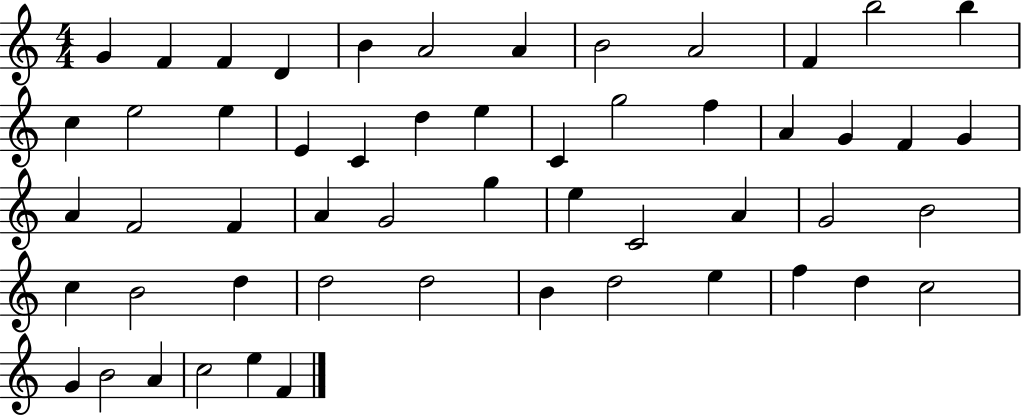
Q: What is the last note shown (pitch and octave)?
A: F4